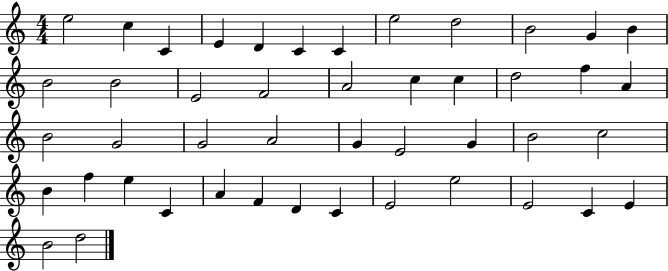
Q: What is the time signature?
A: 4/4